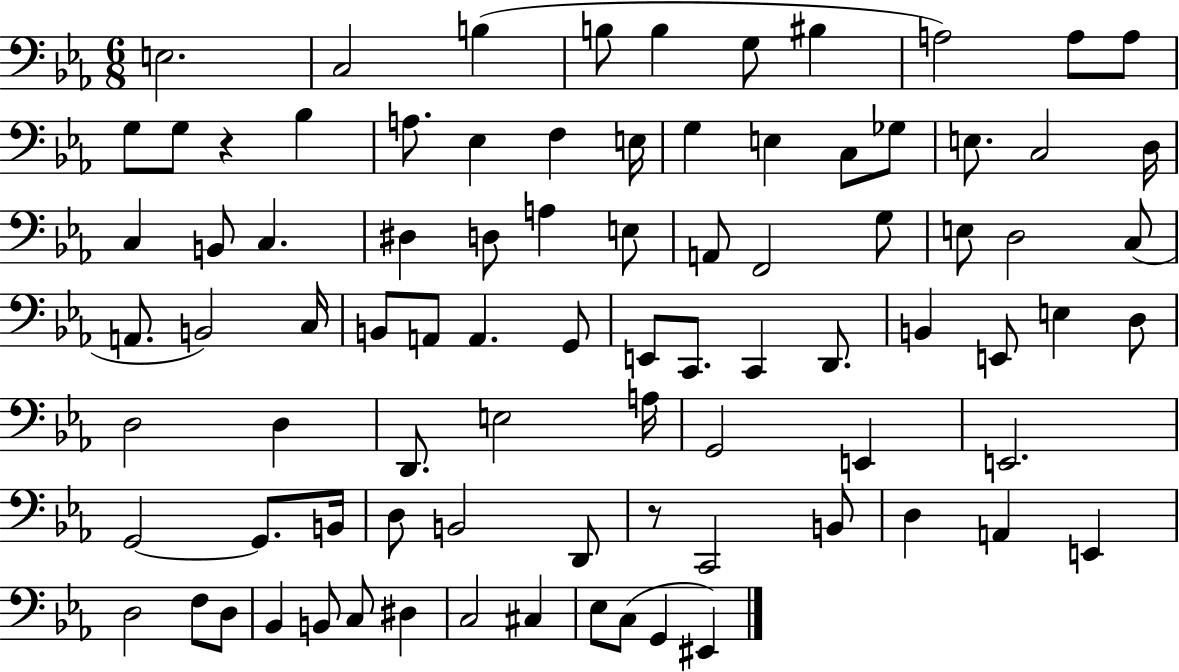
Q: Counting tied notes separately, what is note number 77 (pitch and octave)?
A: C3